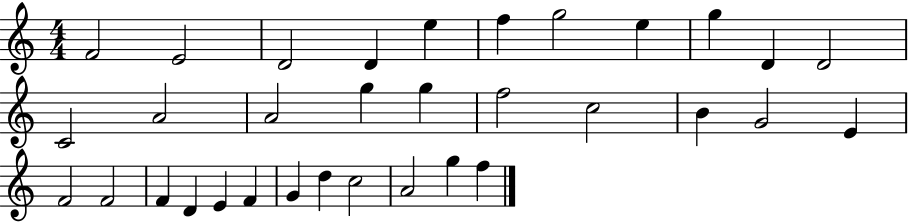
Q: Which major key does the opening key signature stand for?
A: C major